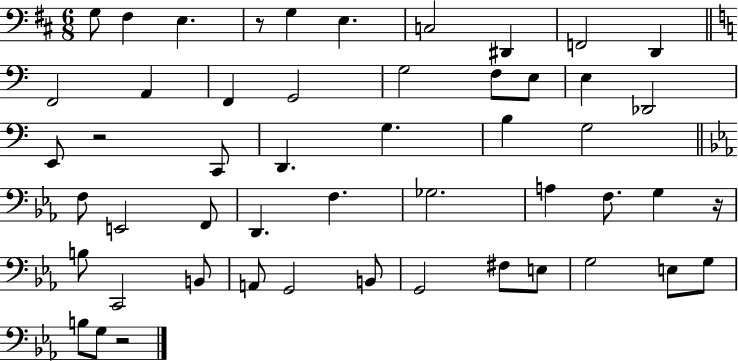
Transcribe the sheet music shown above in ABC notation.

X:1
T:
M:6/8
L:1/8
K:D clef=bass
G, F,2 E,3 | z G,2 E,3 | =C,4 ^D,,2 | =F,,4 D,,2 ||
K:C clef=bass
F,,4 A,,2 | F,,2 G,,4 | G,4 F, E, | E,2 _D,,4 |
E,, z4 C,, | D,,3 G,3 | B,2 G,4 ||
K:Cm clef=bass
F, =E,,4 F,, | D,,3 F,3 | _G,6 | =A,2 F,3/2 G,2 z/2 |
=B, C,,4 =B,, | =A,, G,,4 =B,, | G,,4 ^F, =E, | G,4 =E, G, |
=B, G, z4 |]